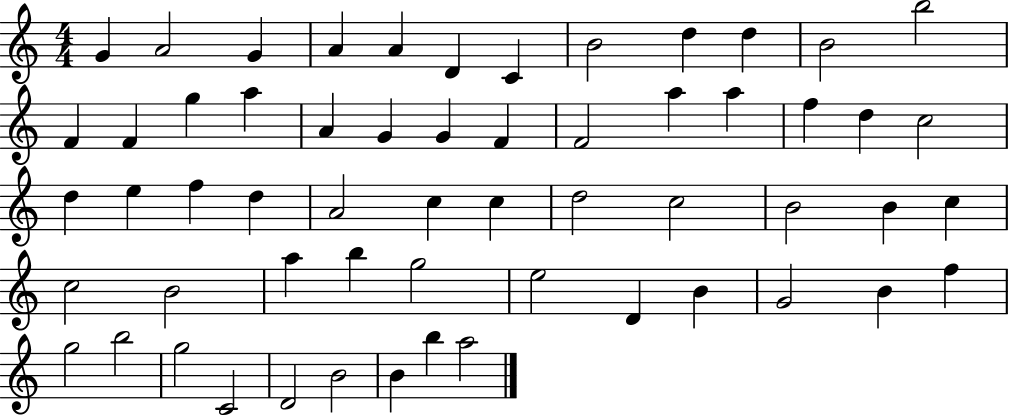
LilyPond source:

{
  \clef treble
  \numericTimeSignature
  \time 4/4
  \key c \major
  g'4 a'2 g'4 | a'4 a'4 d'4 c'4 | b'2 d''4 d''4 | b'2 b''2 | \break f'4 f'4 g''4 a''4 | a'4 g'4 g'4 f'4 | f'2 a''4 a''4 | f''4 d''4 c''2 | \break d''4 e''4 f''4 d''4 | a'2 c''4 c''4 | d''2 c''2 | b'2 b'4 c''4 | \break c''2 b'2 | a''4 b''4 g''2 | e''2 d'4 b'4 | g'2 b'4 f''4 | \break g''2 b''2 | g''2 c'2 | d'2 b'2 | b'4 b''4 a''2 | \break \bar "|."
}